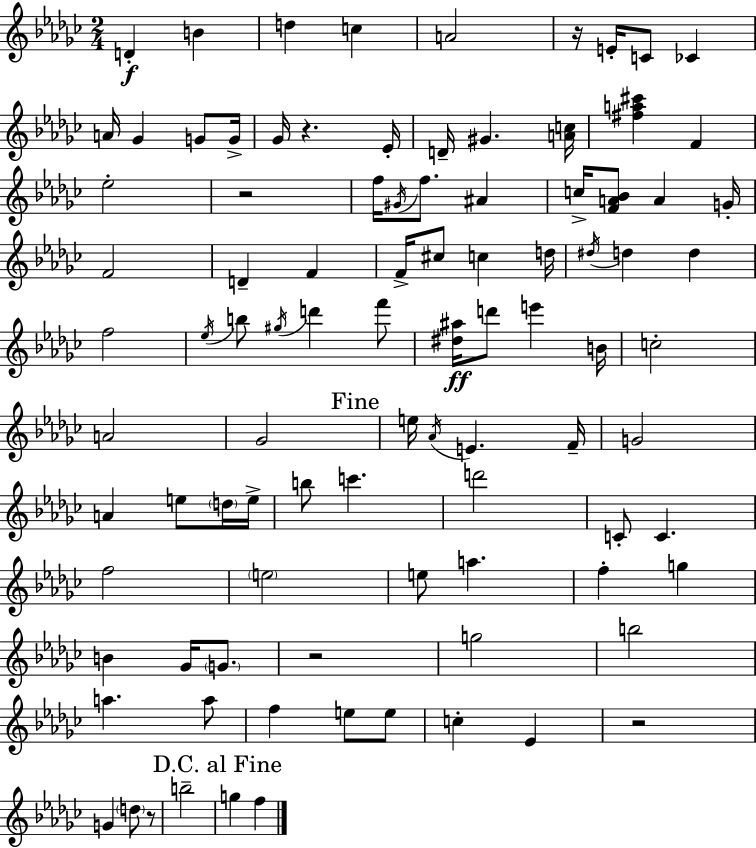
D4/q B4/q D5/q C5/q A4/h R/s E4/s C4/e Cb4/q A4/s Gb4/q G4/e G4/s Gb4/s R/q. Eb4/s D4/s G#4/q. [A4,C5]/s [F#5,A5,C#6]/q F4/q Eb5/h R/h F5/s {G#4/s} F5/e. A#4/q C5/s [F4,A4,Bb4]/e A4/q G4/s F4/h D4/q F4/q F4/s C#5/e C5/q D5/s {D#5/s} D5/q D5/q F5/h {Eb5/s} B5/e {G#5/s} D6/q F6/e [D#5,A#5]/s D6/e E6/q B4/s C5/h A4/h Gb4/h E5/s {Ab4/s} E4/q. F4/s G4/h A4/q E5/e D5/s E5/s B5/e C6/q. D6/h C4/e C4/q. F5/h E5/h E5/e A5/q. F5/q G5/q B4/q Gb4/s G4/e. R/h G5/h B5/h A5/q. A5/e F5/q E5/e E5/e C5/q Eb4/q R/h G4/q D5/e R/e B5/h G5/q F5/q